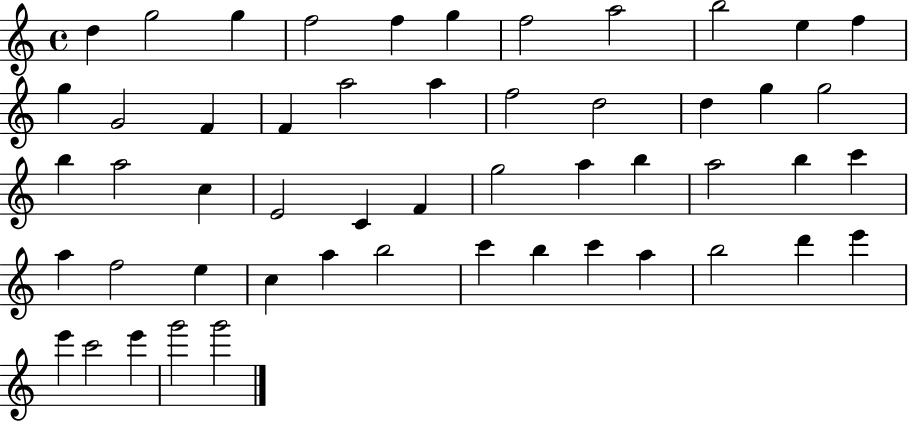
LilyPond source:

{
  \clef treble
  \time 4/4
  \defaultTimeSignature
  \key c \major
  d''4 g''2 g''4 | f''2 f''4 g''4 | f''2 a''2 | b''2 e''4 f''4 | \break g''4 g'2 f'4 | f'4 a''2 a''4 | f''2 d''2 | d''4 g''4 g''2 | \break b''4 a''2 c''4 | e'2 c'4 f'4 | g''2 a''4 b''4 | a''2 b''4 c'''4 | \break a''4 f''2 e''4 | c''4 a''4 b''2 | c'''4 b''4 c'''4 a''4 | b''2 d'''4 e'''4 | \break e'''4 c'''2 e'''4 | g'''2 g'''2 | \bar "|."
}